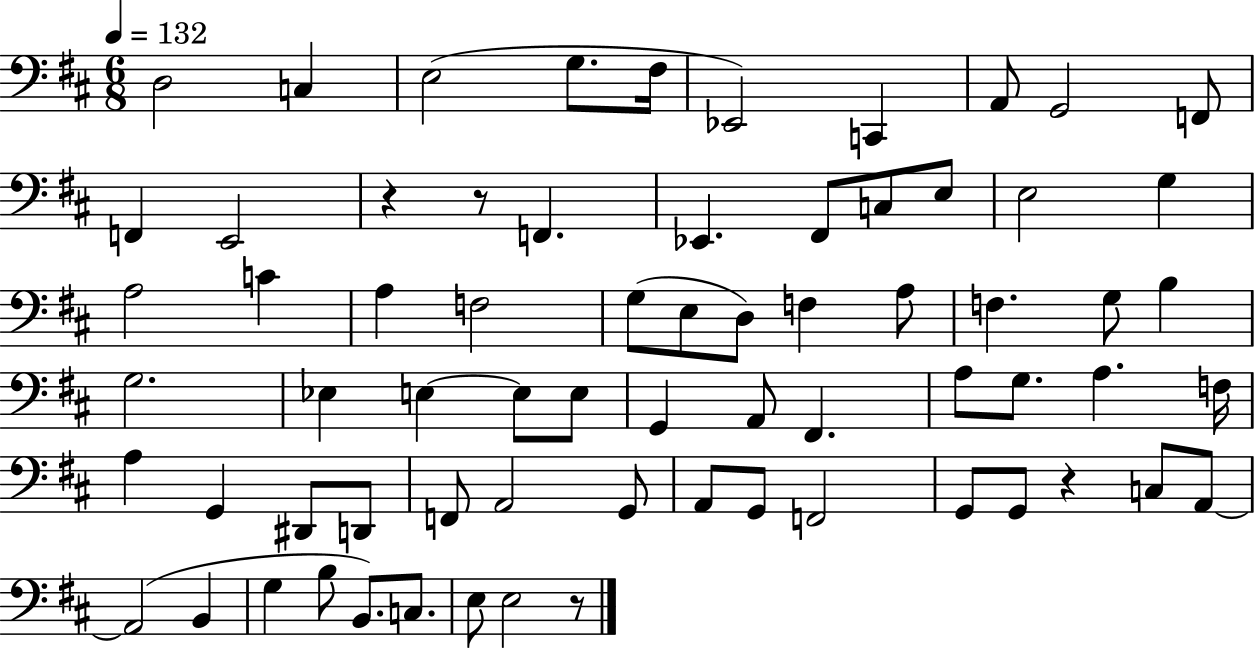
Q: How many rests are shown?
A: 4